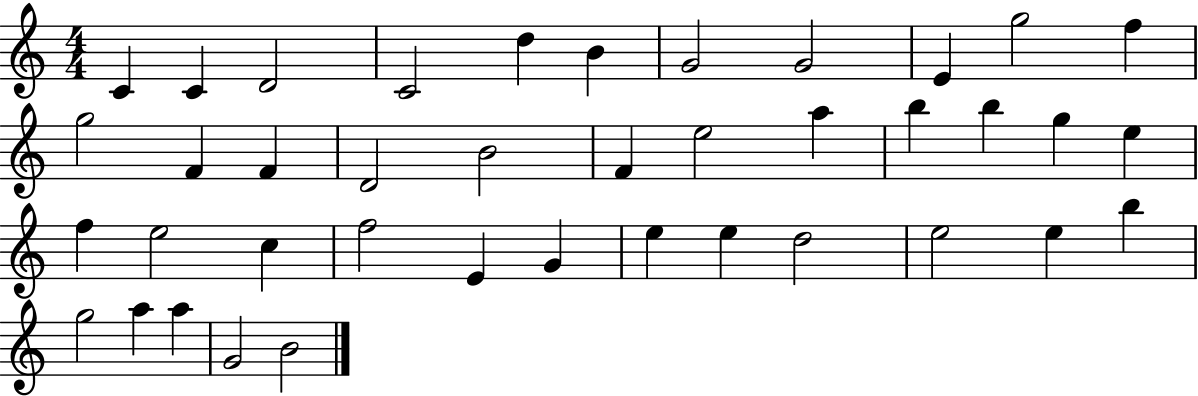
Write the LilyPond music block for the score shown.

{
  \clef treble
  \numericTimeSignature
  \time 4/4
  \key c \major
  c'4 c'4 d'2 | c'2 d''4 b'4 | g'2 g'2 | e'4 g''2 f''4 | \break g''2 f'4 f'4 | d'2 b'2 | f'4 e''2 a''4 | b''4 b''4 g''4 e''4 | \break f''4 e''2 c''4 | f''2 e'4 g'4 | e''4 e''4 d''2 | e''2 e''4 b''4 | \break g''2 a''4 a''4 | g'2 b'2 | \bar "|."
}